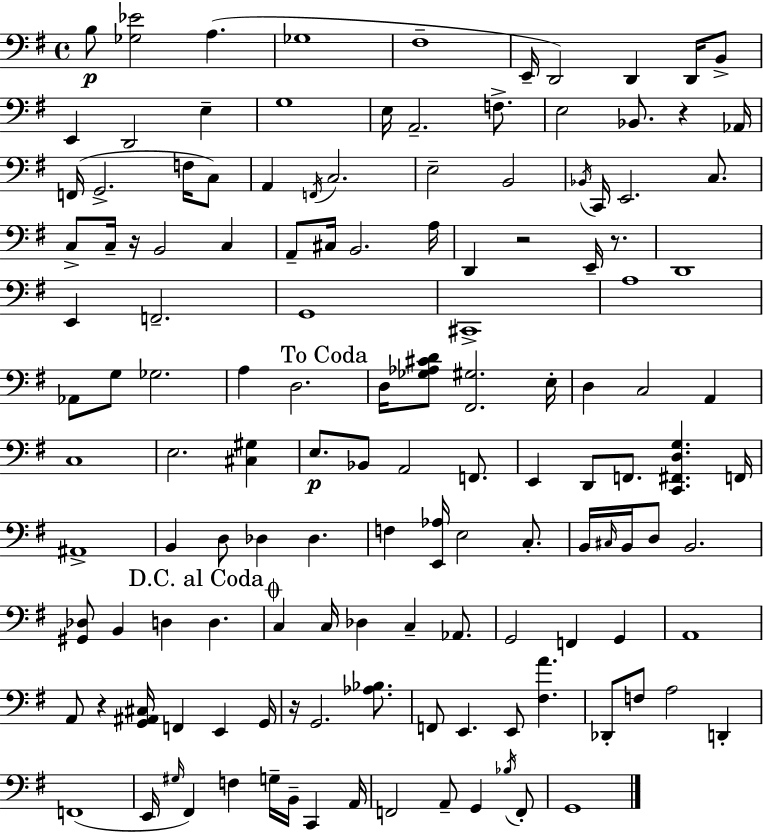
B3/e [Gb3,Eb4]/h A3/q. Gb3/w F#3/w E2/s D2/h D2/q D2/s B2/e E2/q D2/h E3/q G3/w E3/s A2/h. F3/e. E3/h Bb2/e. R/q Ab2/s F2/s G2/h. F3/s C3/e A2/q {F2/s} C3/h. E3/h B2/h {Bb2/s} C2/s E2/h. C3/e. C3/e C3/s R/s B2/h C3/q A2/e C#3/s B2/h. A3/s D2/q R/h E2/s R/e. D2/w E2/q F2/h. G2/w C#2/w A3/w Ab2/e G3/e Gb3/h. A3/q D3/h. D3/s [Gb3,Ab3,C#4,D4]/e [F#2,G#3]/h. E3/s D3/q C3/h A2/q C3/w E3/h. [C#3,G#3]/q E3/e. Bb2/e A2/h F2/e. E2/q D2/e F2/e. [C2,F#2,D3,G3]/q. F2/s A#2/w B2/q D3/e Db3/q Db3/q. F3/q [E2,Ab3]/s E3/h C3/e. B2/s {C#3/s} B2/s D3/e B2/h. [G#2,Db3]/e B2/q D3/q D3/q. C3/q C3/s Db3/q C3/q Ab2/e. G2/h F2/q G2/q A2/w A2/e R/q [G2,A#2,C#3]/s F2/q E2/q G2/s R/s G2/h. [Ab3,Bb3]/e. F2/e E2/q. E2/e [F#3,A4]/q. Db2/e F3/e A3/h D2/q F2/w E2/s {G#3/s} F#2/q F3/q G3/s B2/s C2/q A2/s F2/h A2/e G2/q {Bb3/s} F2/e G2/w